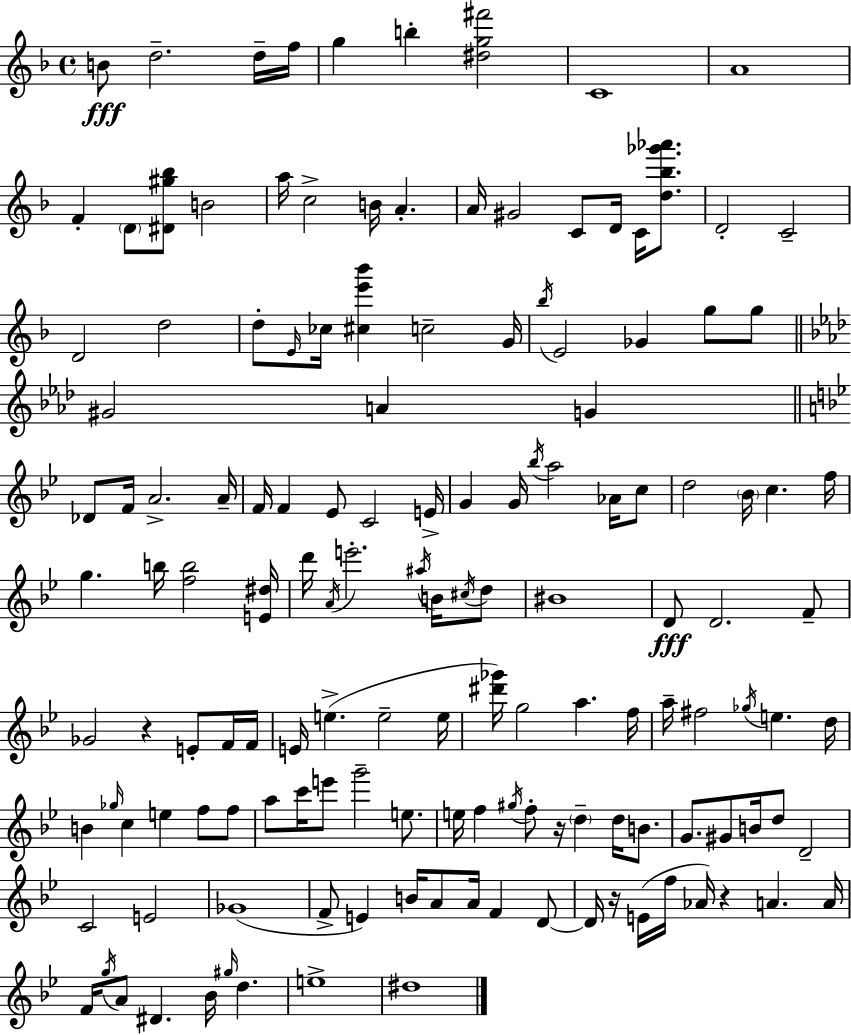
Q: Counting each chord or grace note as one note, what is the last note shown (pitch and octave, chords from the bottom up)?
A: D#5